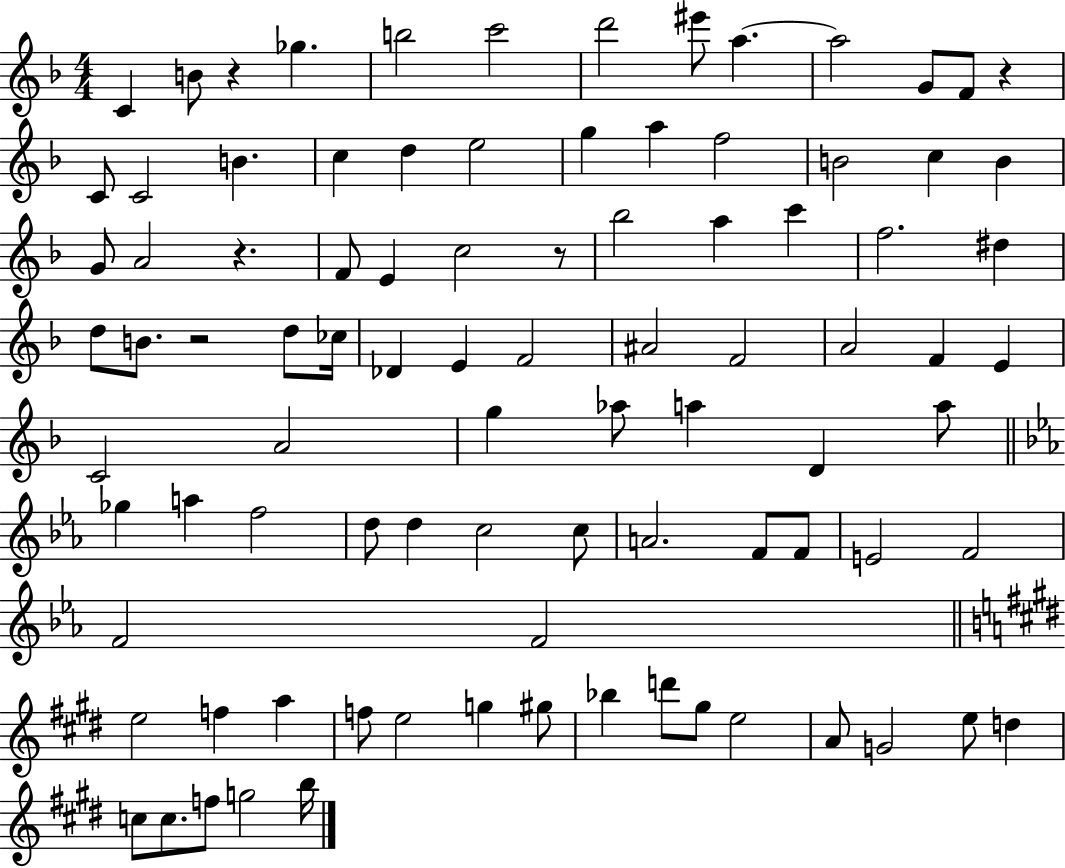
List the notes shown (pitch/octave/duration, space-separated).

C4/q B4/e R/q Gb5/q. B5/h C6/h D6/h E#6/e A5/q. A5/h G4/e F4/e R/q C4/e C4/h B4/q. C5/q D5/q E5/h G5/q A5/q F5/h B4/h C5/q B4/q G4/e A4/h R/q. F4/e E4/q C5/h R/e Bb5/h A5/q C6/q F5/h. D#5/q D5/e B4/e. R/h D5/e Cb5/s Db4/q E4/q F4/h A#4/h F4/h A4/h F4/q E4/q C4/h A4/h G5/q Ab5/e A5/q D4/q A5/e Gb5/q A5/q F5/h D5/e D5/q C5/h C5/e A4/h. F4/e F4/e E4/h F4/h F4/h F4/h E5/h F5/q A5/q F5/e E5/h G5/q G#5/e Bb5/q D6/e G#5/e E5/h A4/e G4/h E5/e D5/q C5/e C5/e. F5/e G5/h B5/s